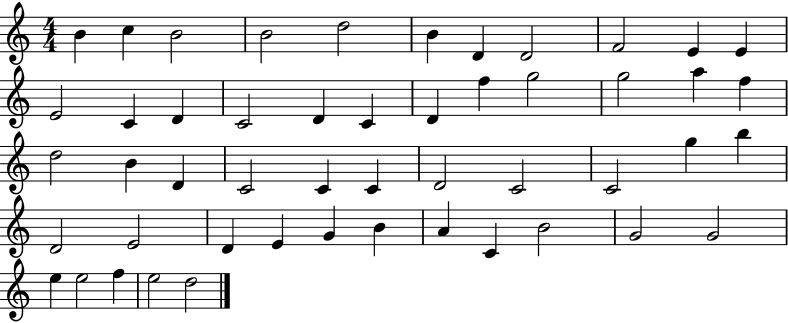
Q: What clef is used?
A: treble